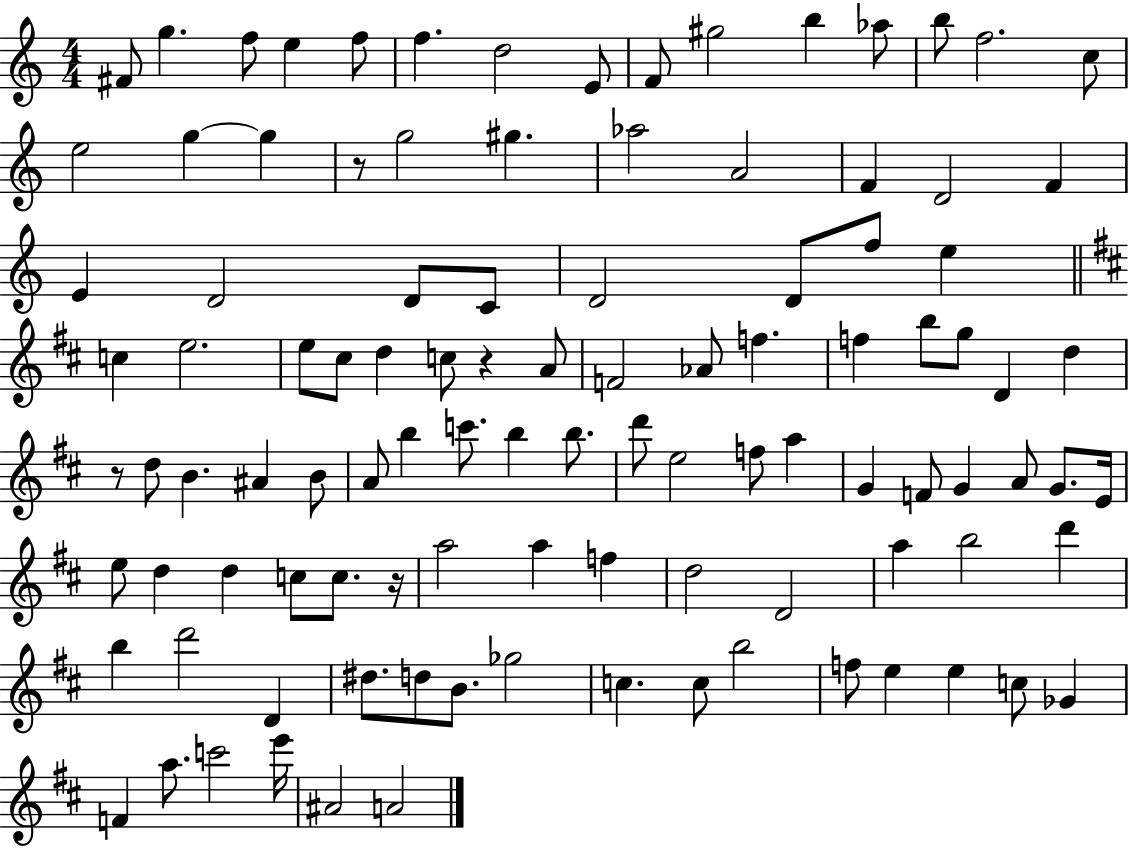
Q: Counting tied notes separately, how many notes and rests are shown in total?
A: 105